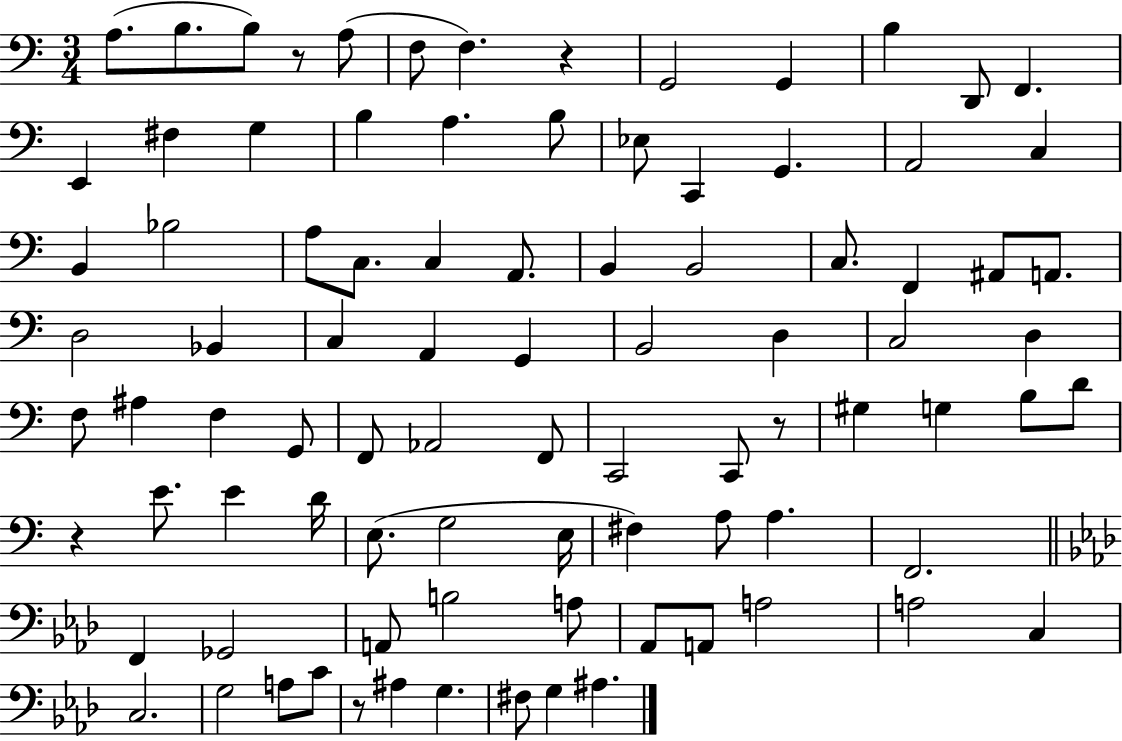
{
  \clef bass
  \numericTimeSignature
  \time 3/4
  \key c \major
  a8.( b8. b8) r8 a8( | f8 f4.) r4 | g,2 g,4 | b4 d,8 f,4. | \break e,4 fis4 g4 | b4 a4. b8 | ees8 c,4 g,4. | a,2 c4 | \break b,4 bes2 | a8 c8. c4 a,8. | b,4 b,2 | c8. f,4 ais,8 a,8. | \break d2 bes,4 | c4 a,4 g,4 | b,2 d4 | c2 d4 | \break f8 ais4 f4 g,8 | f,8 aes,2 f,8 | c,2 c,8 r8 | gis4 g4 b8 d'8 | \break r4 e'8. e'4 d'16 | e8.( g2 e16 | fis4) a8 a4. | f,2. | \break \bar "||" \break \key f \minor f,4 ges,2 | a,8 b2 a8 | aes,8 a,8 a2 | a2 c4 | \break c2. | g2 a8 c'8 | r8 ais4 g4. | fis8 g4 ais4. | \break \bar "|."
}